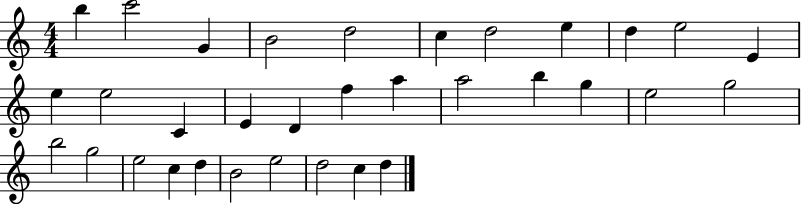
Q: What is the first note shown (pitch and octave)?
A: B5